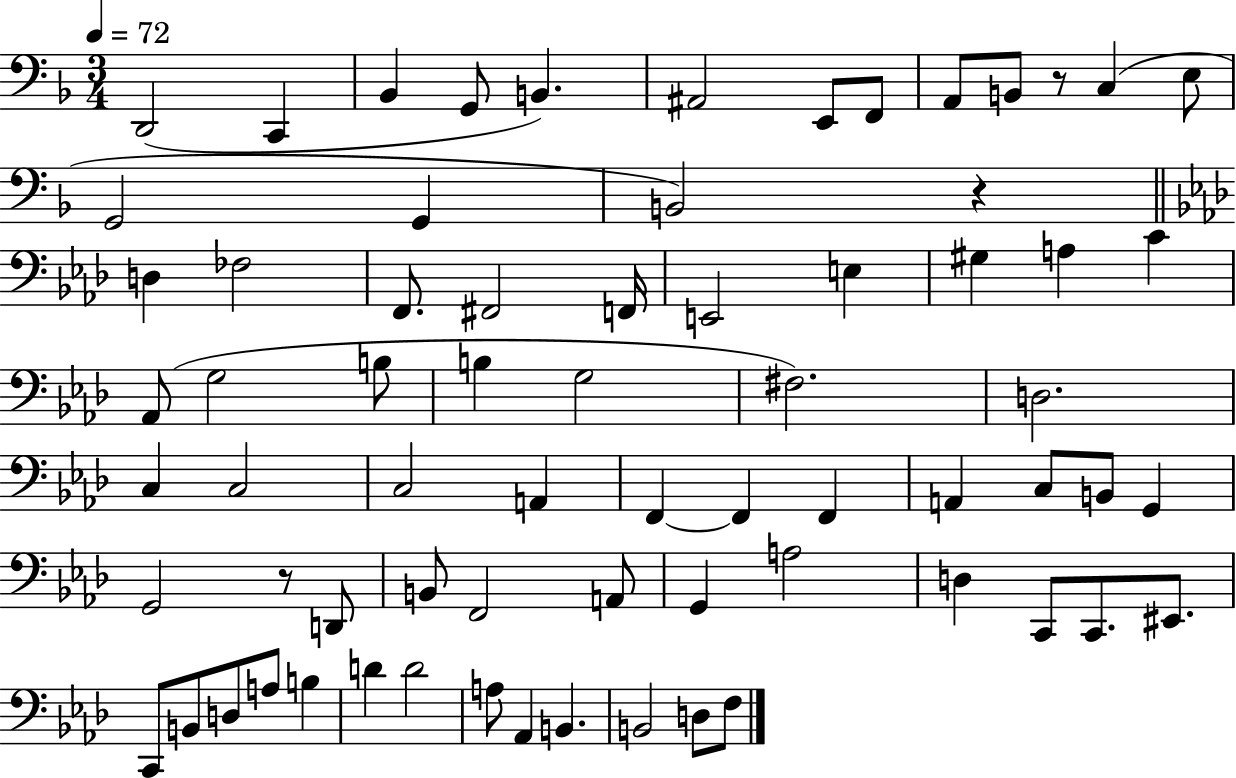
{
  \clef bass
  \numericTimeSignature
  \time 3/4
  \key f \major
  \tempo 4 = 72
  d,2( c,4 | bes,4 g,8 b,4.) | ais,2 e,8 f,8 | a,8 b,8 r8 c4( e8 | \break g,2 g,4 | b,2) r4 | \bar "||" \break \key f \minor d4 fes2 | f,8. fis,2 f,16 | e,2 e4 | gis4 a4 c'4 | \break aes,8( g2 b8 | b4 g2 | fis2.) | d2. | \break c4 c2 | c2 a,4 | f,4~ f,4 f,4 | a,4 c8 b,8 g,4 | \break g,2 r8 d,8 | b,8 f,2 a,8 | g,4 a2 | d4 c,8 c,8. eis,8. | \break c,8 b,8 d8 a8 b4 | d'4 d'2 | a8 aes,4 b,4. | b,2 d8 f8 | \break \bar "|."
}